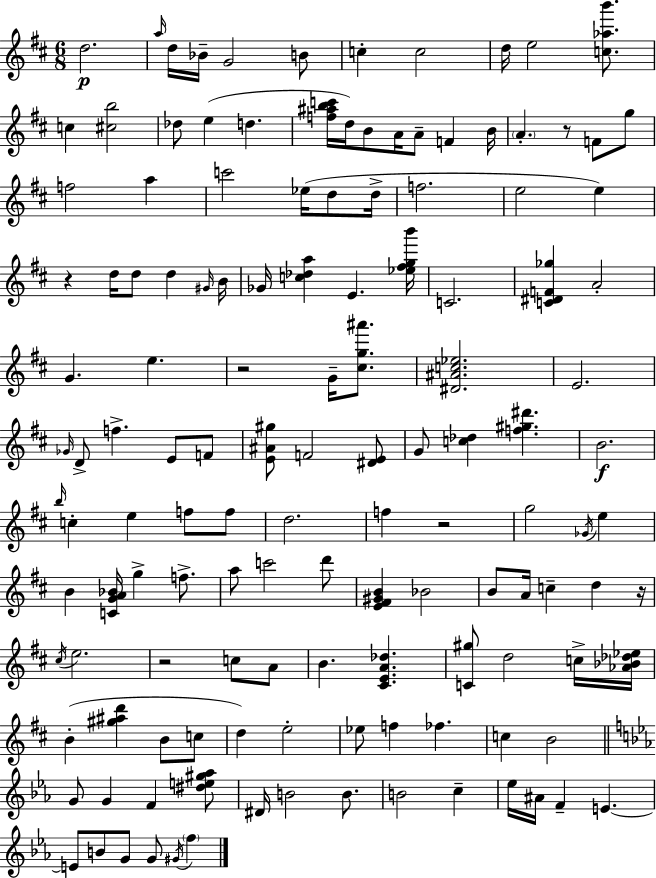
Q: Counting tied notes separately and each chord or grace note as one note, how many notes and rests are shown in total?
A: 134